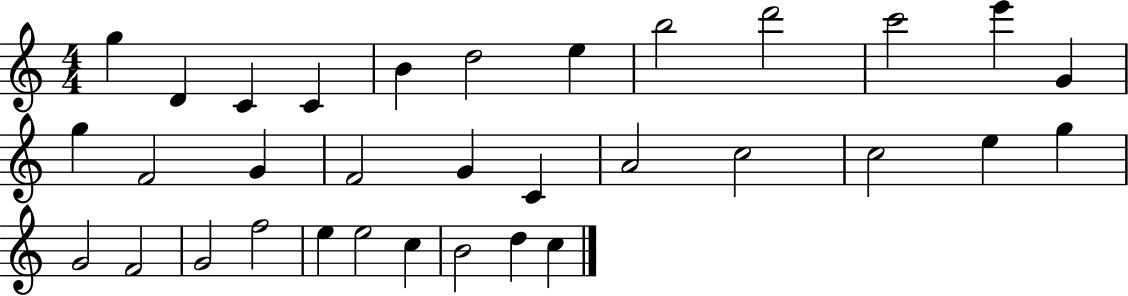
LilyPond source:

{
  \clef treble
  \numericTimeSignature
  \time 4/4
  \key c \major
  g''4 d'4 c'4 c'4 | b'4 d''2 e''4 | b''2 d'''2 | c'''2 e'''4 g'4 | \break g''4 f'2 g'4 | f'2 g'4 c'4 | a'2 c''2 | c''2 e''4 g''4 | \break g'2 f'2 | g'2 f''2 | e''4 e''2 c''4 | b'2 d''4 c''4 | \break \bar "|."
}